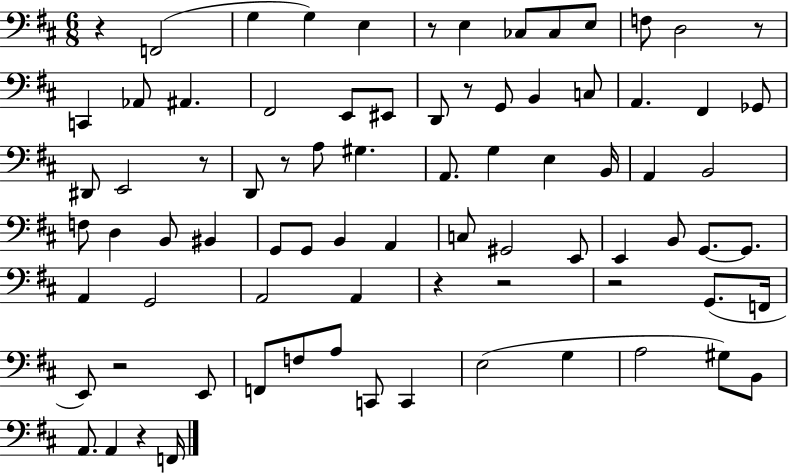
R/q F2/h G3/q G3/q E3/q R/e E3/q Cb3/e Cb3/e E3/e F3/e D3/h R/e C2/q Ab2/e A#2/q. F#2/h E2/e E#2/e D2/e R/e G2/e B2/q C3/e A2/q. F#2/q Gb2/e D#2/e E2/h R/e D2/e R/e A3/e G#3/q. A2/e. G3/q E3/q B2/s A2/q B2/h F3/e D3/q B2/e B#2/q G2/e G2/e B2/q A2/q C3/e G#2/h E2/e E2/q B2/e G2/e. G2/e. A2/q G2/h A2/h A2/q R/q R/h R/h G2/e. F2/s E2/e R/h E2/e F2/e F3/e A3/e C2/e C2/q E3/h G3/q A3/h G#3/e B2/e A2/e. A2/q R/q F2/s